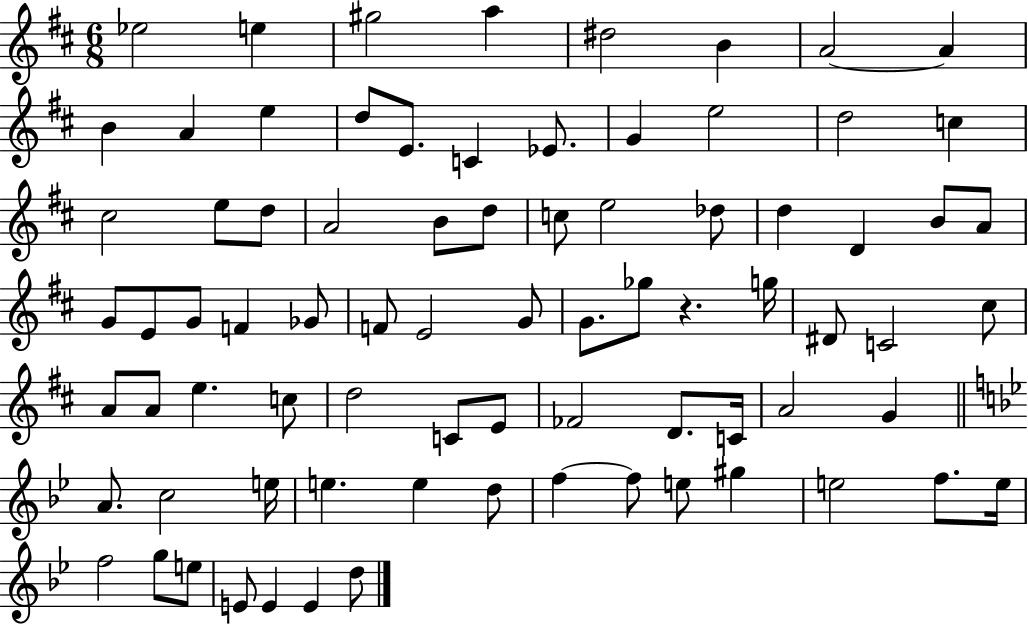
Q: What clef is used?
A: treble